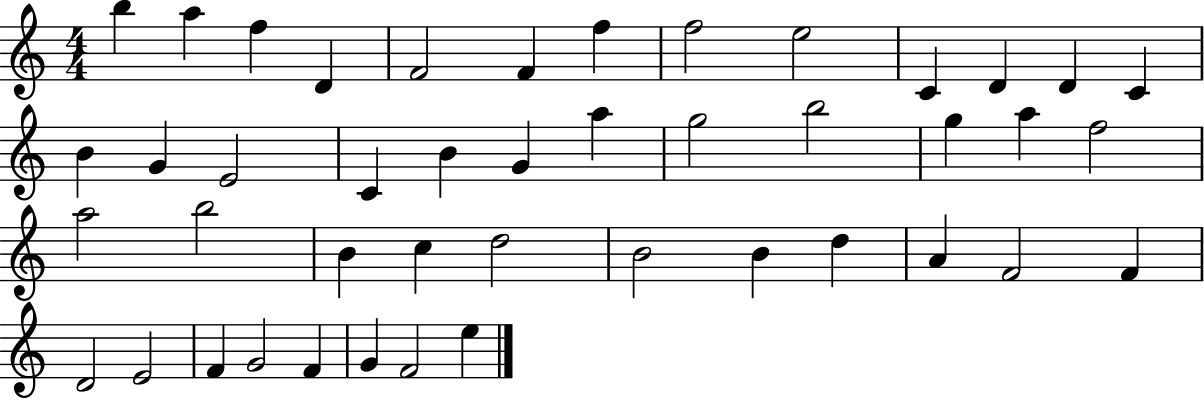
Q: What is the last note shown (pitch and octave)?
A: E5